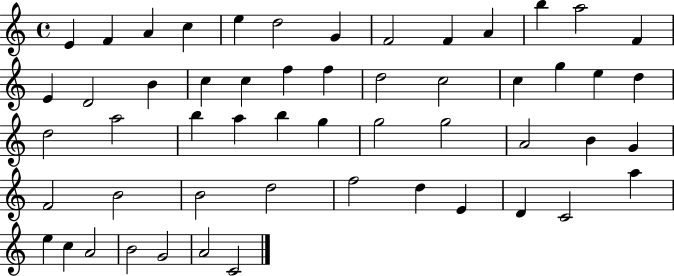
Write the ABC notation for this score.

X:1
T:
M:C
L:1/8
K:C
E2 F2 A2 c2 | e2 d4 G2 | F4 F2 A2 | b2 a4 F2 |
E2 D4 B2 | c2 c2 f2 f2 | d4 c4 | c2 g2 e2 d2 |
d4 a4 | b2 a2 b2 g2 | g4 g4 | A4 B2 G2 |
F4 B4 | B4 d4 | f4 d2 E2 | D2 C4 a2 |
e2 c2 A4 | B4 G4 | A4 C4 |]